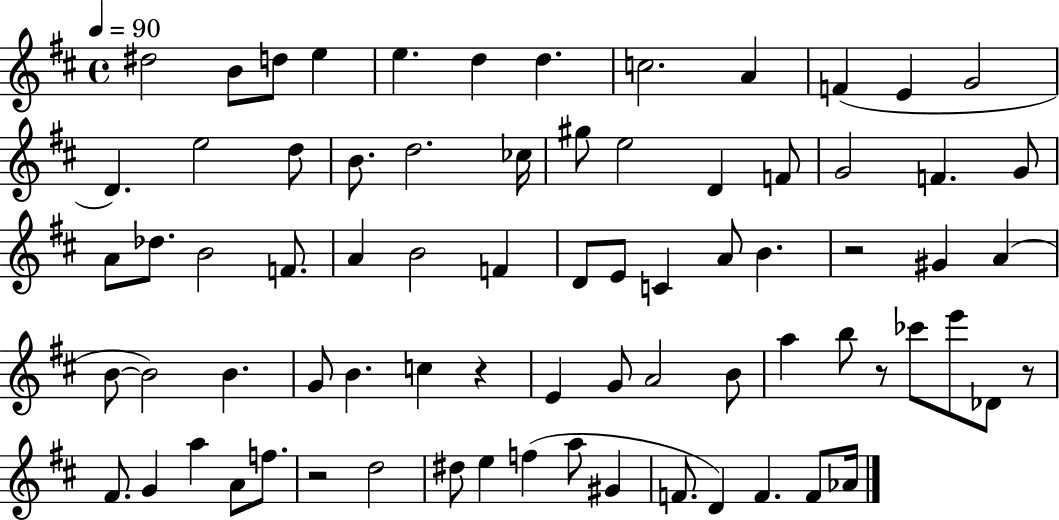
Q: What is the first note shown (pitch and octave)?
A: D#5